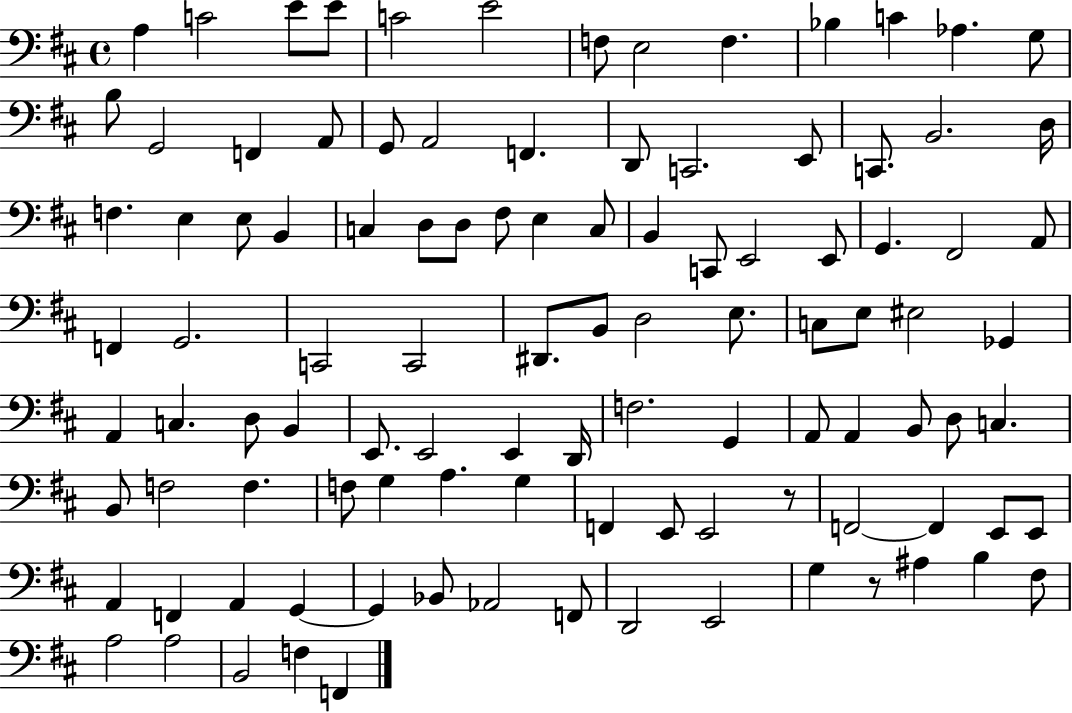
X:1
T:
M:C
L:1/8
K:D clef=bass
A,2 =C4 E E | =C4 E4 | =F, E,4 =F,3 | _B,2 =C2 _A,3 G, |
B, G,,4 =F,,2 A,, | G,, A,,4 =F,,3 | D,, =C,,6 E,, | =C,,3/2 B,,6 D,/2 |
=F,3 E,2 E, B,,2 | =C,2 D, D, F, E,2 =C, | B,,2 =C,, E,,4 E,, | G,,3 F,,4 A,, |
=F,,2 G,,6 | =C,,4 =C,,4 | ^D,,3/2 B,, =D,4 E,3/2 | =C, E, ^E,4 _G,,2 |
A,,2 =C,3 D, B,,2 | E,,3/2 E,,4 E,,2 D,,/2 | =F,6 G,,2 | A,, A,,2 B,, D, =C,3 |
B,, =F,4 =F,3 | =F, G,2 A,3 G,2 | =F,,2 E,, E,,4 z | =F,,4- =F,,2 E,, E,, |
A,,2 =F,,2 A,,2 G,,2- | G,,2 _B,, _A,,4 =F,, | D,,4 E,,4 | G,2 z ^A,2 B,2 F, |
A,4 A,4 | B,,4 =F,2 =F,,2 |]